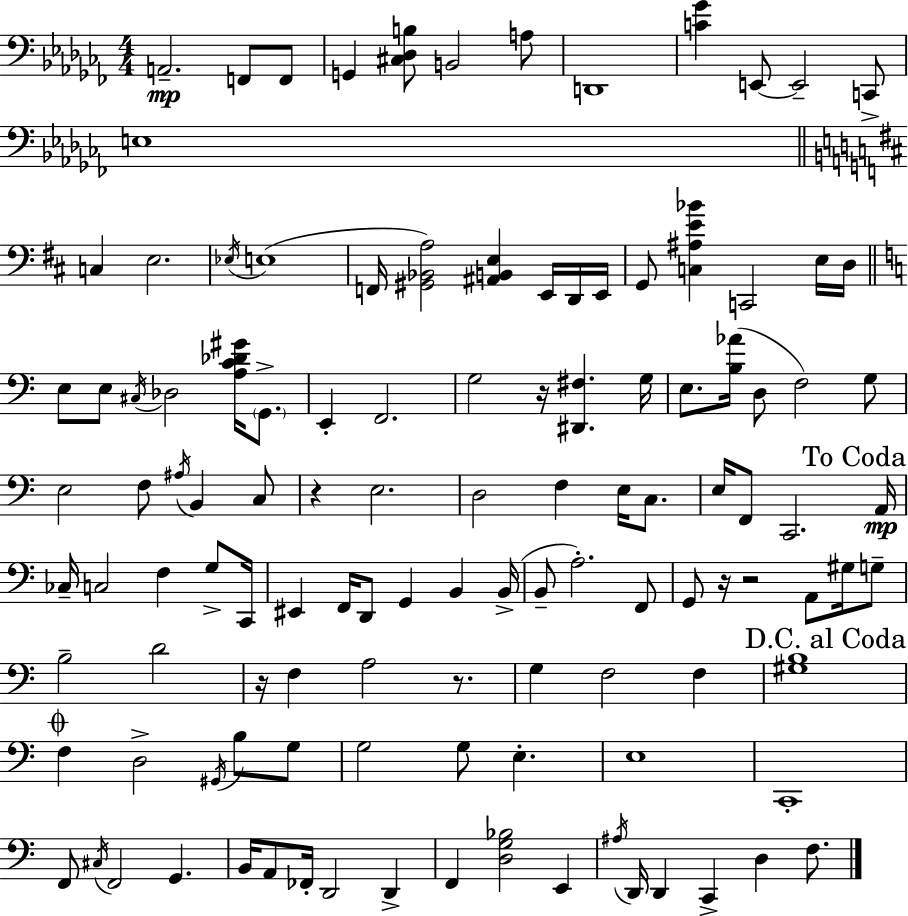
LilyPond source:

{
  \clef bass
  \numericTimeSignature
  \time 4/4
  \key aes \minor
  a,2.--\mp f,8 f,8 | g,4 <cis des b>8 b,2 a8 | d,1 | <c' ges'>4 e,8~ e,2-- c,8-> | \break e1 | \bar "||" \break \key d \major c4 e2. | \acciaccatura { ees16 } e1( | f,16 <gis, bes, a>2) <ais, b, e>4 e,16 d,16 e,16 | g,8 <c ais e' bes'>4 c,2 e16 d16 | \break \bar "||" \break \key c \major e8 e8 \acciaccatura { cis16 } des2 <a c' des' gis'>16 \parenthesize g,8.-> | e,4-. f,2. | g2 r16 <dis, fis>4. g16 | e8. <b aes'>16( d8 f2) g8 | \break e2 f8 \acciaccatura { ais16 } b,4 c8 | r4 e2. | d2 f4 e16 c8. | e16 f,8 c,2. a,16\mp | \break \once \override Score.RehearsalMark.break-visibility = #begin-of-line-invisible \once \override Score.RehearsalMark.self-alignment-X = #RIGHT \mark "To Coda" ces16-- c2 f4 g8-> c,16 | eis,4 f,16 d,8 g,4 b,4 b,16->( | b,8-- a2.-.) f,8 | g,8 r16 r2 a,8 gis16 g8-- | \break b2-- d'2 | r16 f4 a2 r8. | g4 f2 f4 | <gis b>1 | \break \once \override Score.RehearsalMark.break-visibility = #begin-of-line-invisible \once \override Score.RehearsalMark.self-alignment-X = #RIGHT \mark "D.C. al Coda" <>^\markup { \musicglyph "scripts.coda" } f4 d2-> \acciaccatura { gis,16 } b8 g8 | g2 g8 e4.-. | e1 | c,1-. | \break f,8 \acciaccatura { cis16 } f,2 g,4. | b,16 a,8 fes,16-. d,2 d,4-> | f,4 <d g bes>2 e,4 | \acciaccatura { ais16 } d,16 d,4 c,4-> d4 f8. | \break \bar "|."
}